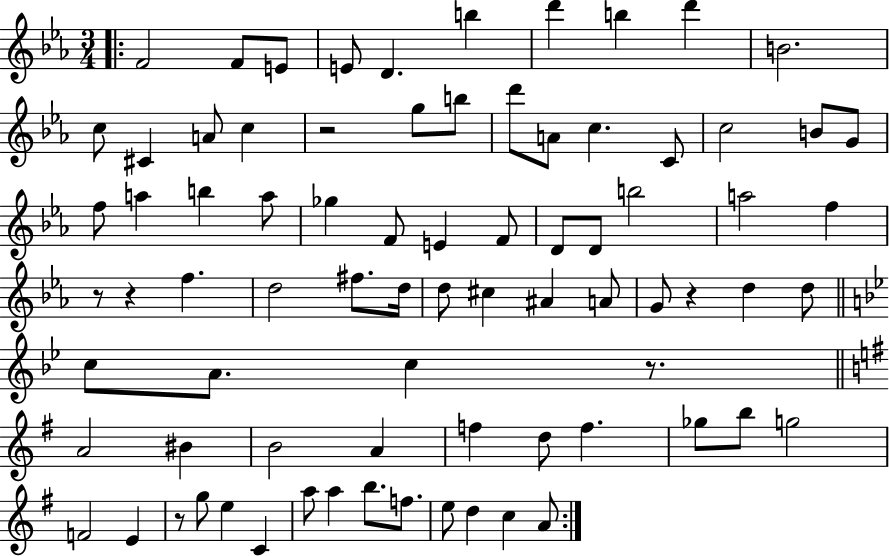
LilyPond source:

{
  \clef treble
  \numericTimeSignature
  \time 3/4
  \key ees \major
  \repeat volta 2 { \bar ".|:" f'2 f'8 e'8 | e'8 d'4. b''4 | d'''4 b''4 d'''4 | b'2. | \break c''8 cis'4 a'8 c''4 | r2 g''8 b''8 | d'''8 a'8 c''4. c'8 | c''2 b'8 g'8 | \break f''8 a''4 b''4 a''8 | ges''4 f'8 e'4 f'8 | d'8 d'8 b''2 | a''2 f''4 | \break r8 r4 f''4. | d''2 fis''8. d''16 | d''8 cis''4 ais'4 a'8 | g'8 r4 d''4 d''8 | \break \bar "||" \break \key g \minor c''8 a'8. c''4 r8. | \bar "||" \break \key g \major a'2 bis'4 | b'2 a'4 | f''4 d''8 f''4. | ges''8 b''8 g''2 | \break f'2 e'4 | r8 g''8 e''4 c'4 | a''8 a''4 b''8. f''8. | e''8 d''4 c''4 a'8 | \break }
}